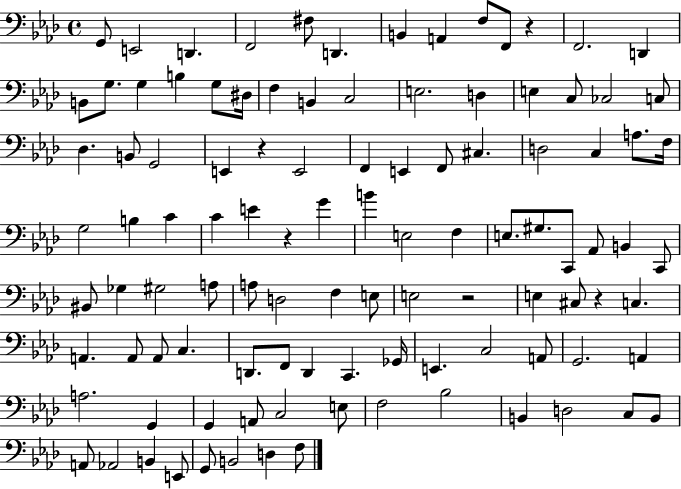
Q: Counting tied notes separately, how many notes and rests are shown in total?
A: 106